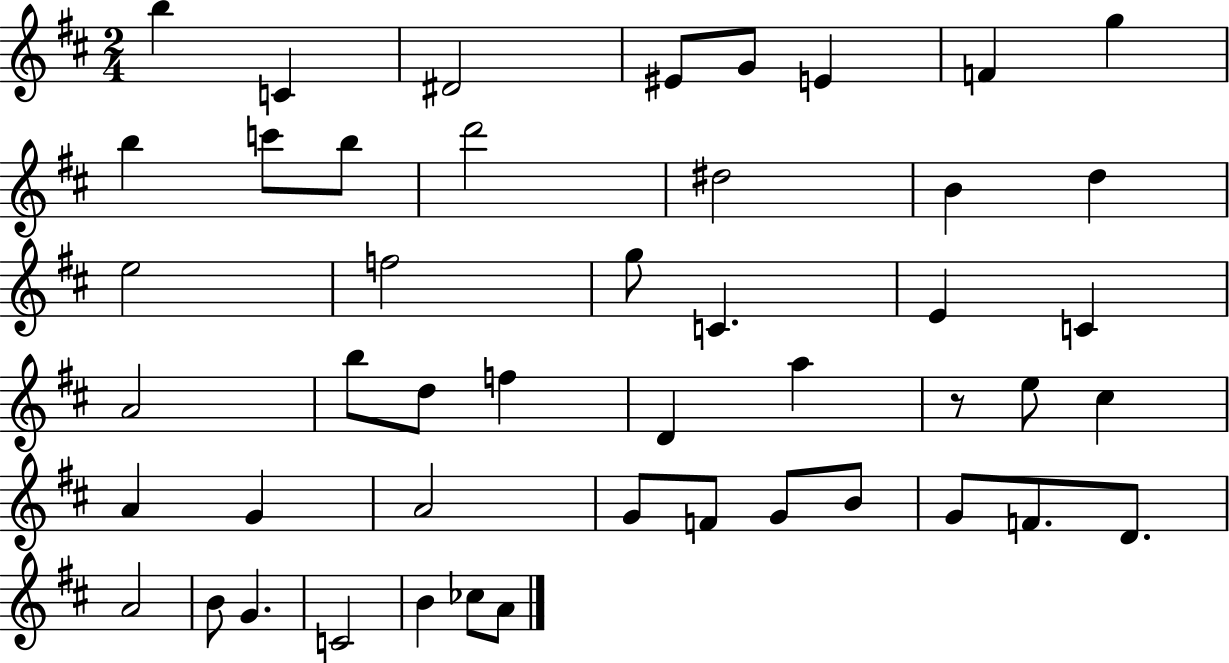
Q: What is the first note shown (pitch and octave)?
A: B5